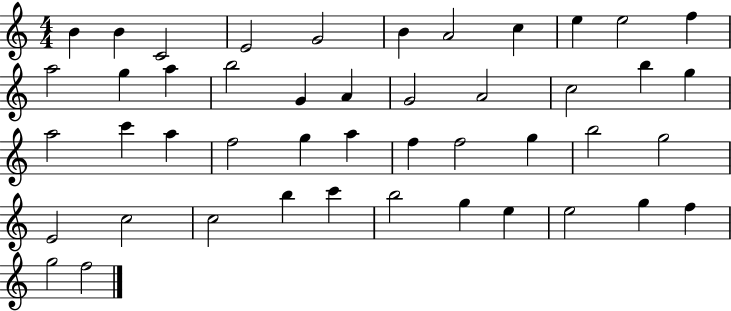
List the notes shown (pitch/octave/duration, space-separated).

B4/q B4/q C4/h E4/h G4/h B4/q A4/h C5/q E5/q E5/h F5/q A5/h G5/q A5/q B5/h G4/q A4/q G4/h A4/h C5/h B5/q G5/q A5/h C6/q A5/q F5/h G5/q A5/q F5/q F5/h G5/q B5/h G5/h E4/h C5/h C5/h B5/q C6/q B5/h G5/q E5/q E5/h G5/q F5/q G5/h F5/h